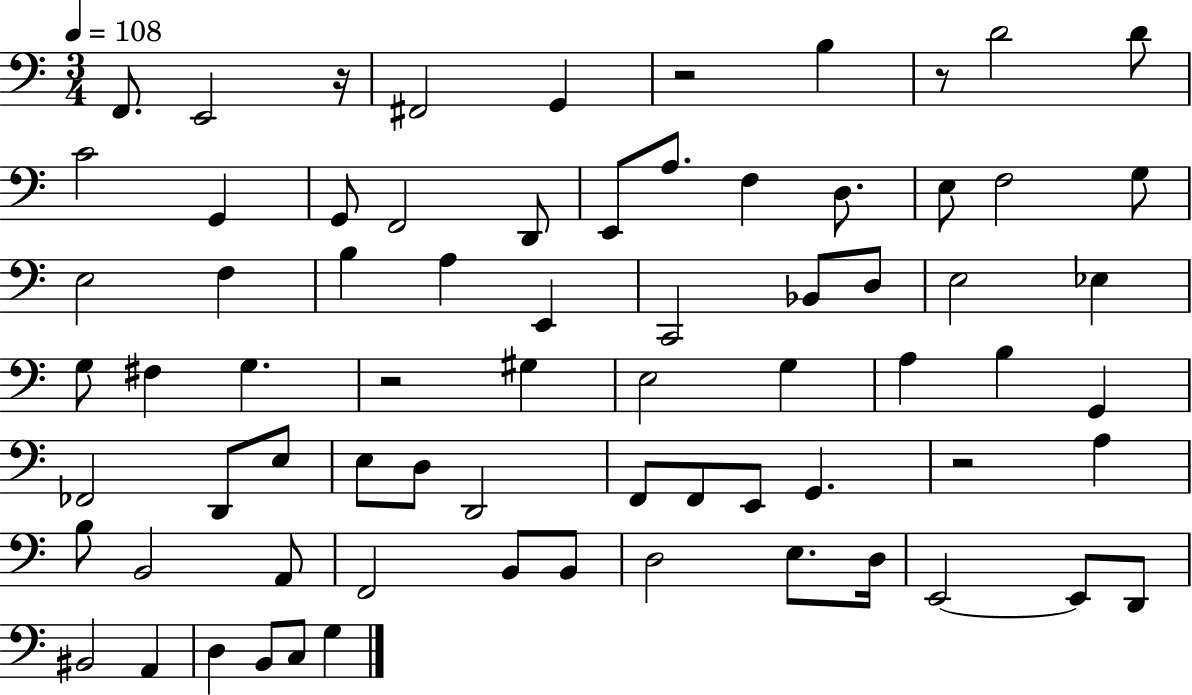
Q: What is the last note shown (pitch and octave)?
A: G3